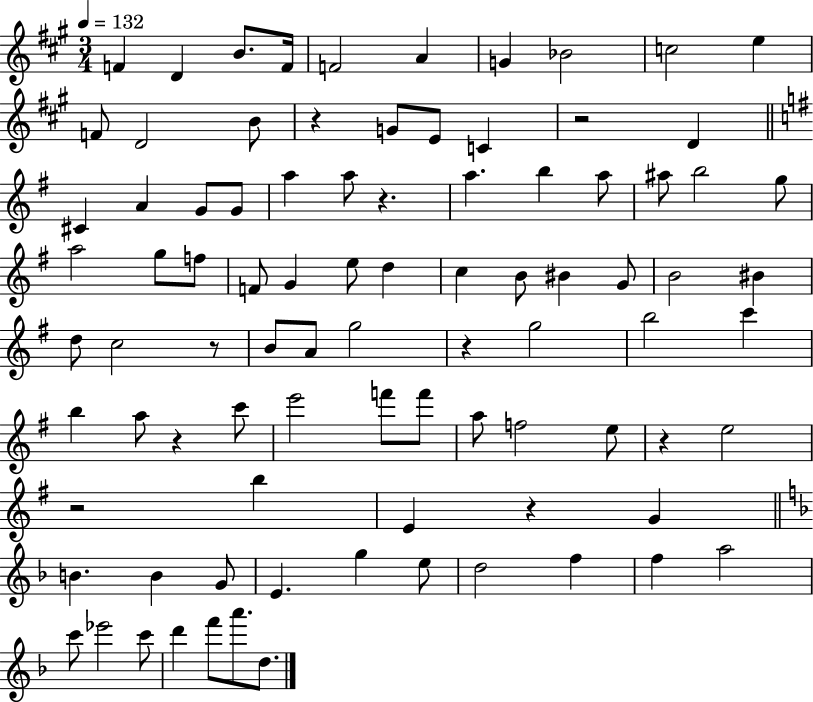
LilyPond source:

{
  \clef treble
  \numericTimeSignature
  \time 3/4
  \key a \major
  \tempo 4 = 132
  f'4 d'4 b'8. f'16 | f'2 a'4 | g'4 bes'2 | c''2 e''4 | \break f'8 d'2 b'8 | r4 g'8 e'8 c'4 | r2 d'4 | \bar "||" \break \key g \major cis'4 a'4 g'8 g'8 | a''4 a''8 r4. | a''4. b''4 a''8 | ais''8 b''2 g''8 | \break a''2 g''8 f''8 | f'8 g'4 e''8 d''4 | c''4 b'8 bis'4 g'8 | b'2 bis'4 | \break d''8 c''2 r8 | b'8 a'8 g''2 | r4 g''2 | b''2 c'''4 | \break b''4 a''8 r4 c'''8 | e'''2 f'''8 f'''8 | a''8 f''2 e''8 | r4 e''2 | \break r2 b''4 | e'4 r4 g'4 | \bar "||" \break \key f \major b'4. b'4 g'8 | e'4. g''4 e''8 | d''2 f''4 | f''4 a''2 | \break c'''8 ees'''2 c'''8 | d'''4 f'''8 a'''8. d''8. | \bar "|."
}